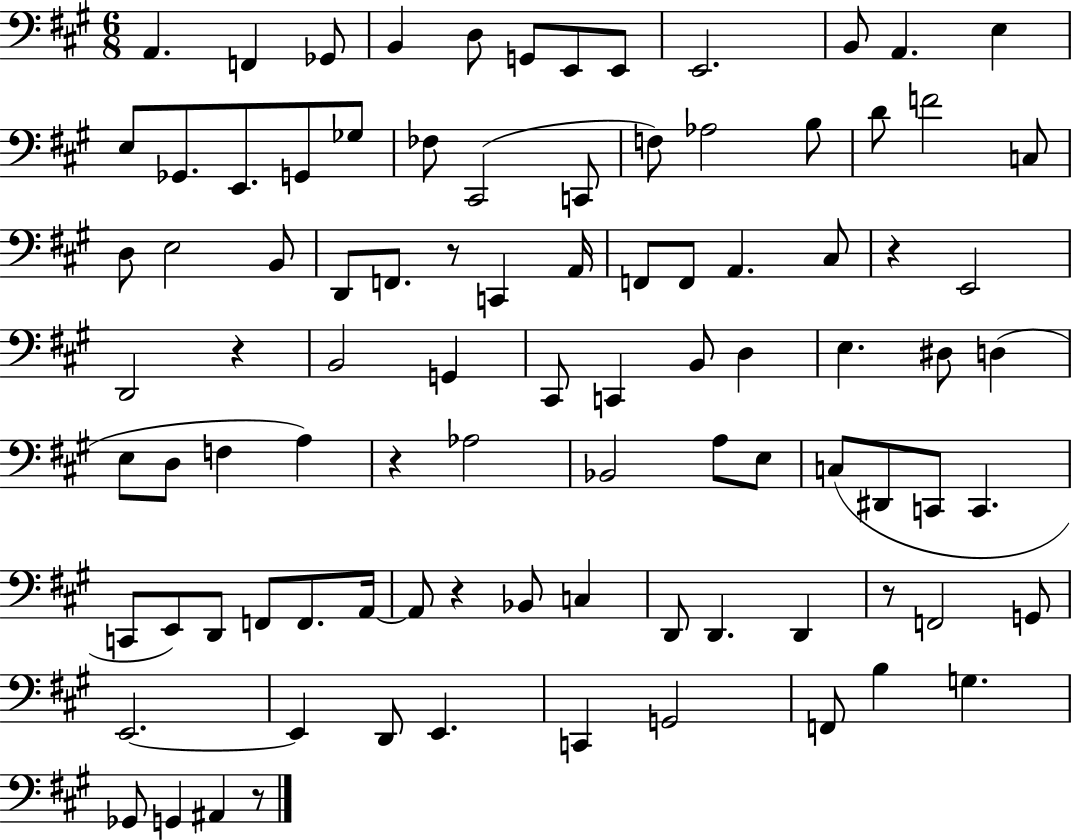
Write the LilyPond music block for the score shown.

{
  \clef bass
  \numericTimeSignature
  \time 6/8
  \key a \major
  a,4. f,4 ges,8 | b,4 d8 g,8 e,8 e,8 | e,2. | b,8 a,4. e4 | \break e8 ges,8. e,8. g,8 ges8 | fes8 cis,2( c,8 | f8) aes2 b8 | d'8 f'2 c8 | \break d8 e2 b,8 | d,8 f,8. r8 c,4 a,16 | f,8 f,8 a,4. cis8 | r4 e,2 | \break d,2 r4 | b,2 g,4 | cis,8 c,4 b,8 d4 | e4. dis8 d4( | \break e8 d8 f4 a4) | r4 aes2 | bes,2 a8 e8 | c8( dis,8 c,8 c,4. | \break c,8 e,8) d,8 f,8 f,8. a,16~ | a,8 r4 bes,8 c4 | d,8 d,4. d,4 | r8 f,2 g,8 | \break e,2.~ | e,4 d,8 e,4. | c,4 g,2 | f,8 b4 g4. | \break ges,8 g,4 ais,4 r8 | \bar "|."
}